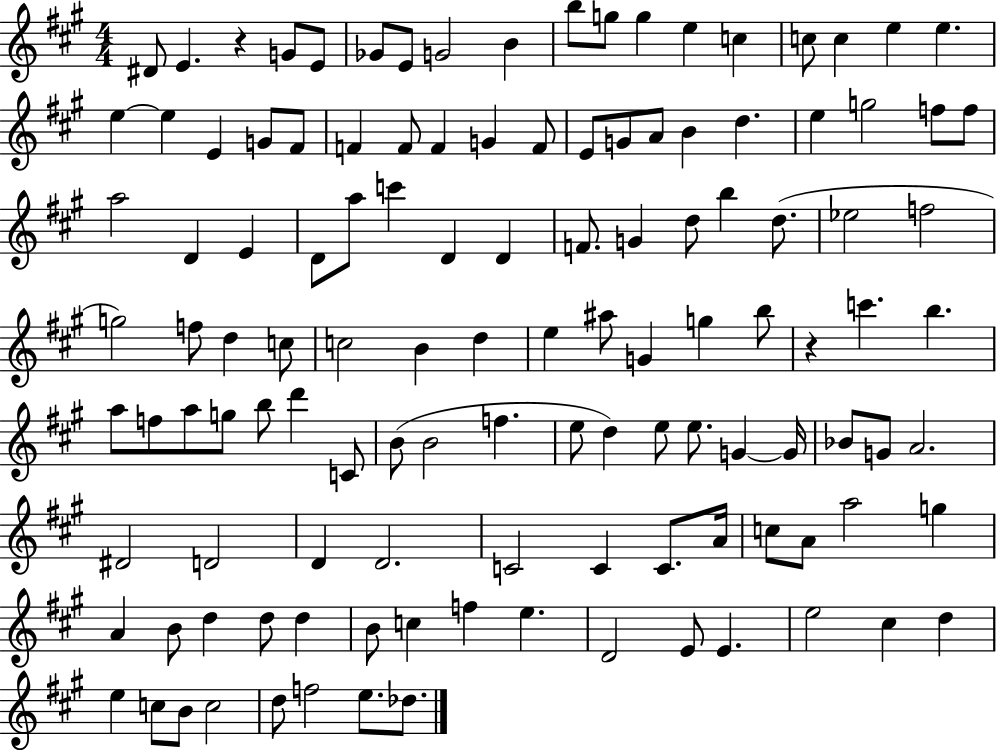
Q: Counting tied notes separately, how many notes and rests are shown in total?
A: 121